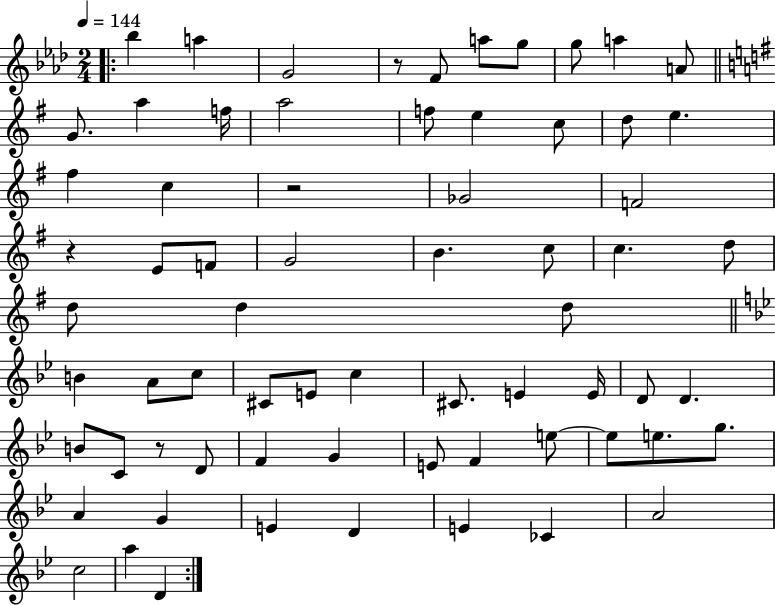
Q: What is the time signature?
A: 2/4